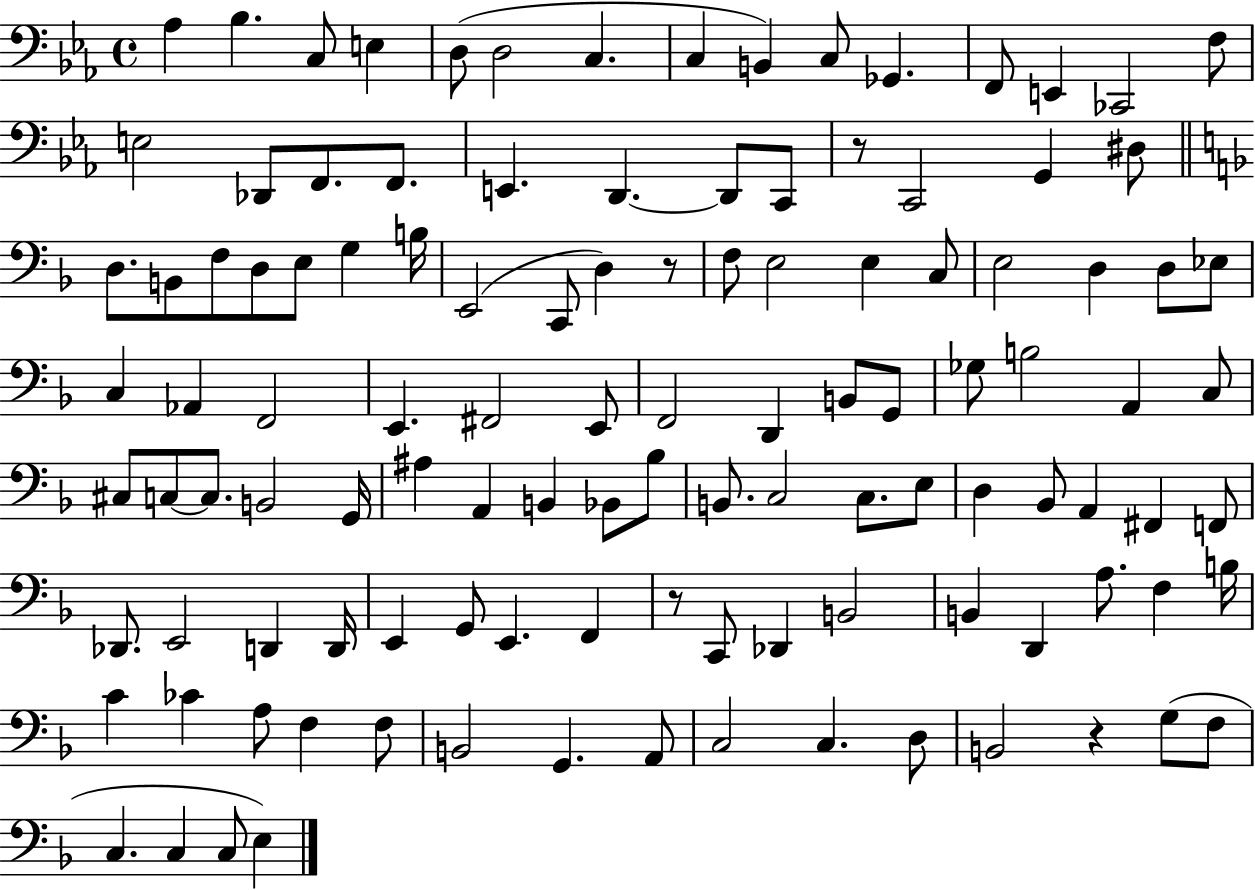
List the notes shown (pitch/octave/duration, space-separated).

Ab3/q Bb3/q. C3/e E3/q D3/e D3/h C3/q. C3/q B2/q C3/e Gb2/q. F2/e E2/q Cb2/h F3/e E3/h Db2/e F2/e. F2/e. E2/q. D2/q. D2/e C2/e R/e C2/h G2/q D#3/e D3/e. B2/e F3/e D3/e E3/e G3/q B3/s E2/h C2/e D3/q R/e F3/e E3/h E3/q C3/e E3/h D3/q D3/e Eb3/e C3/q Ab2/q F2/h E2/q. F#2/h E2/e F2/h D2/q B2/e G2/e Gb3/e B3/h A2/q C3/e C#3/e C3/e C3/e. B2/h G2/s A#3/q A2/q B2/q Bb2/e Bb3/e B2/e. C3/h C3/e. E3/e D3/q Bb2/e A2/q F#2/q F2/e Db2/e. E2/h D2/q D2/s E2/q G2/e E2/q. F2/q R/e C2/e Db2/q B2/h B2/q D2/q A3/e. F3/q B3/s C4/q Cb4/q A3/e F3/q F3/e B2/h G2/q. A2/e C3/h C3/q. D3/e B2/h R/q G3/e F3/e C3/q. C3/q C3/e E3/q